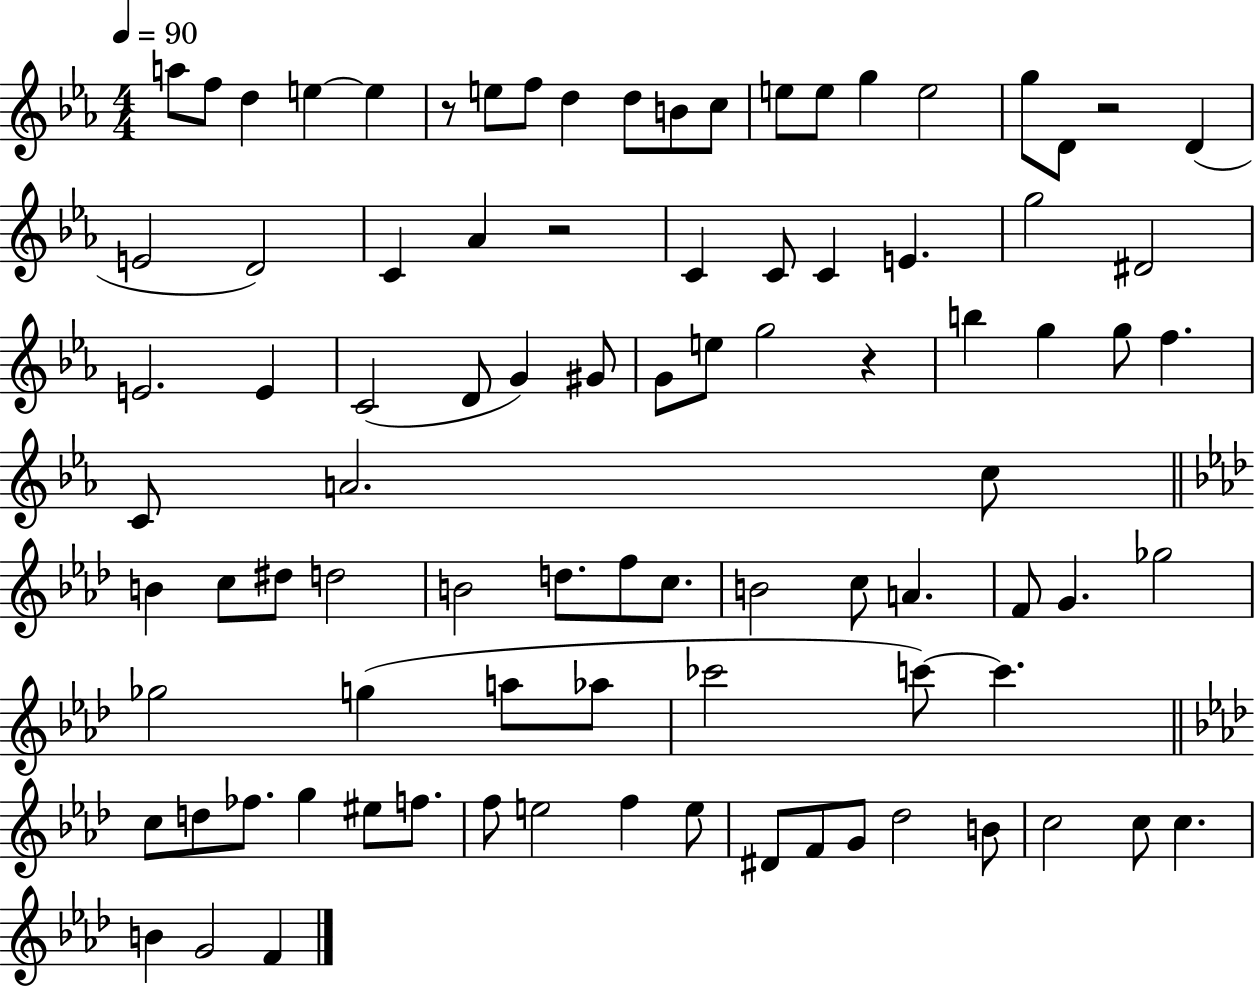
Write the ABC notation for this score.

X:1
T:
M:4/4
L:1/8
Q:1/4=90
K:Eb
=a f d2 =e2- =e2 | z =e f d2 d =B c | =e =e g2 =e4 | g D z4 (D2 |
=E4 D4) | C2 A2 z4 | C2 C C2 =E3 | g4 ^D4 |
=E6 =E2 | (C4 D G2) ^G | G =e g4 z2 | =b2 g2 g f3 |
C =A6 c ||
K:Ab
=B2 c ^d =d4 | =B4 =d3/2 f c3/2 | =B4 c =A3 | F G3 _g4 |
_g4 (=g2 =a _a | _c'4 =c'-) =c'3 ||
K:Ab
c =d _f3/2 g2 ^e =f3/2 | f =e4 f2 =e | ^D F G _d4 =B | c4 c c3 |
=B2 G4 F2 |]